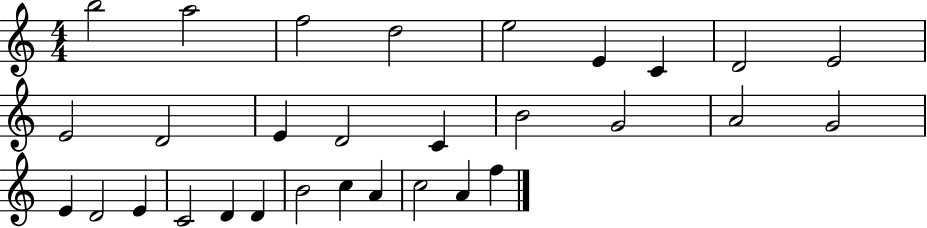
B5/h A5/h F5/h D5/h E5/h E4/q C4/q D4/h E4/h E4/h D4/h E4/q D4/h C4/q B4/h G4/h A4/h G4/h E4/q D4/h E4/q C4/h D4/q D4/q B4/h C5/q A4/q C5/h A4/q F5/q